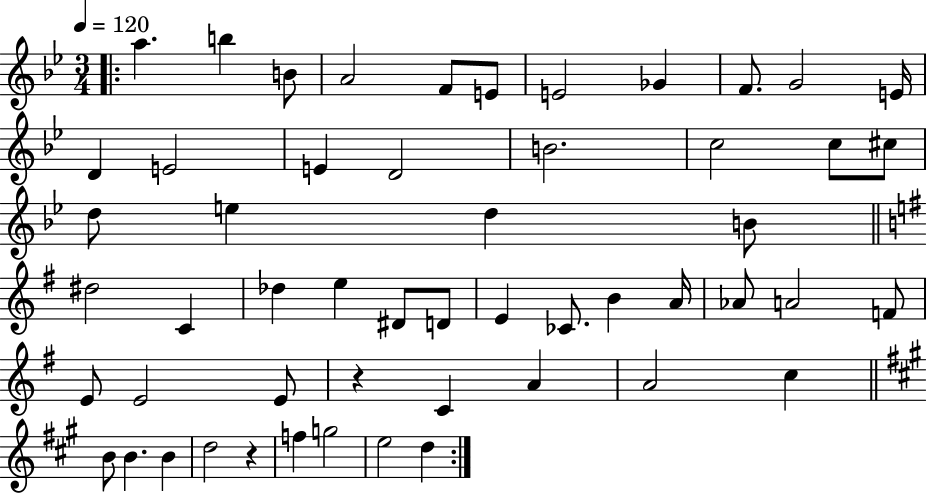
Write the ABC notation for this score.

X:1
T:
M:3/4
L:1/8
Q:1/4=120
K:Bb
|: a3 =b2 =B | A4 F =E | =E4 _G2 | F3/2 G4 =E/2 |
D2 =E4 | =E2 D4 | =B6 | c4 c ^c |
d =e2 d2 =B ||
K:G
^d4 C2 | _d2 e2 ^D =D | E2 _C3/2 B2 A/2 | _A =A4 =F |
E E4 E | z2 C2 A2 | A4 c2 ||
K:A
B B3 B2 | d4 z2 | =f2 =g4 | e4 d2 :|